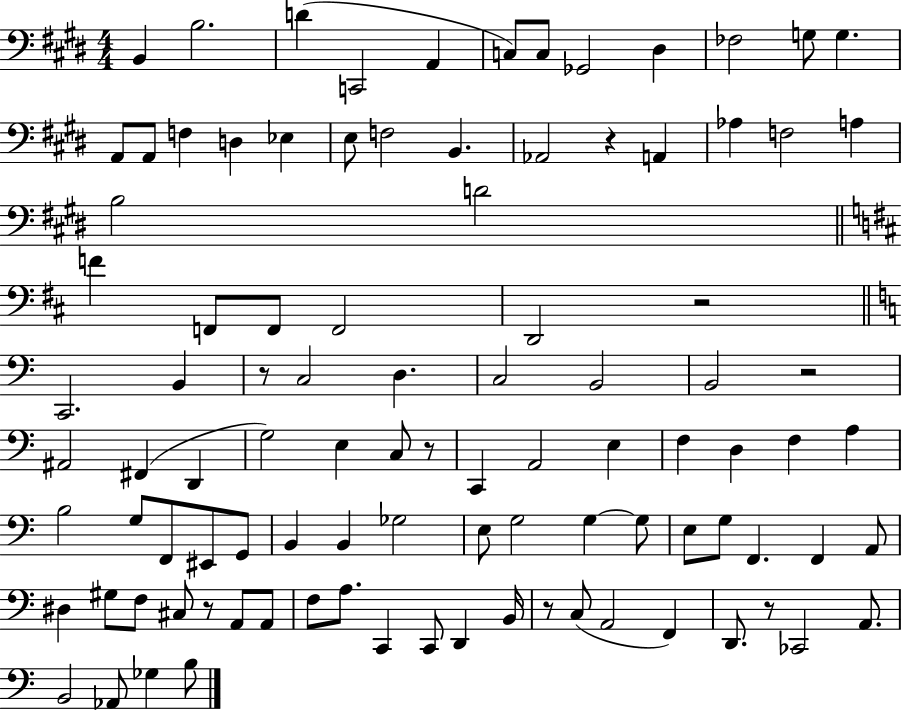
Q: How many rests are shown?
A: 8